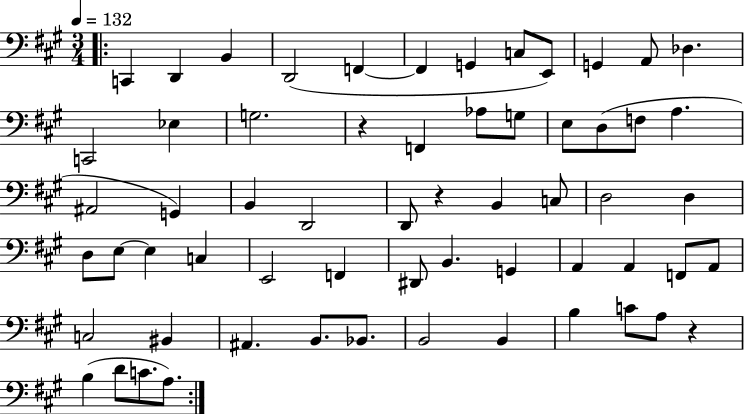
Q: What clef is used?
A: bass